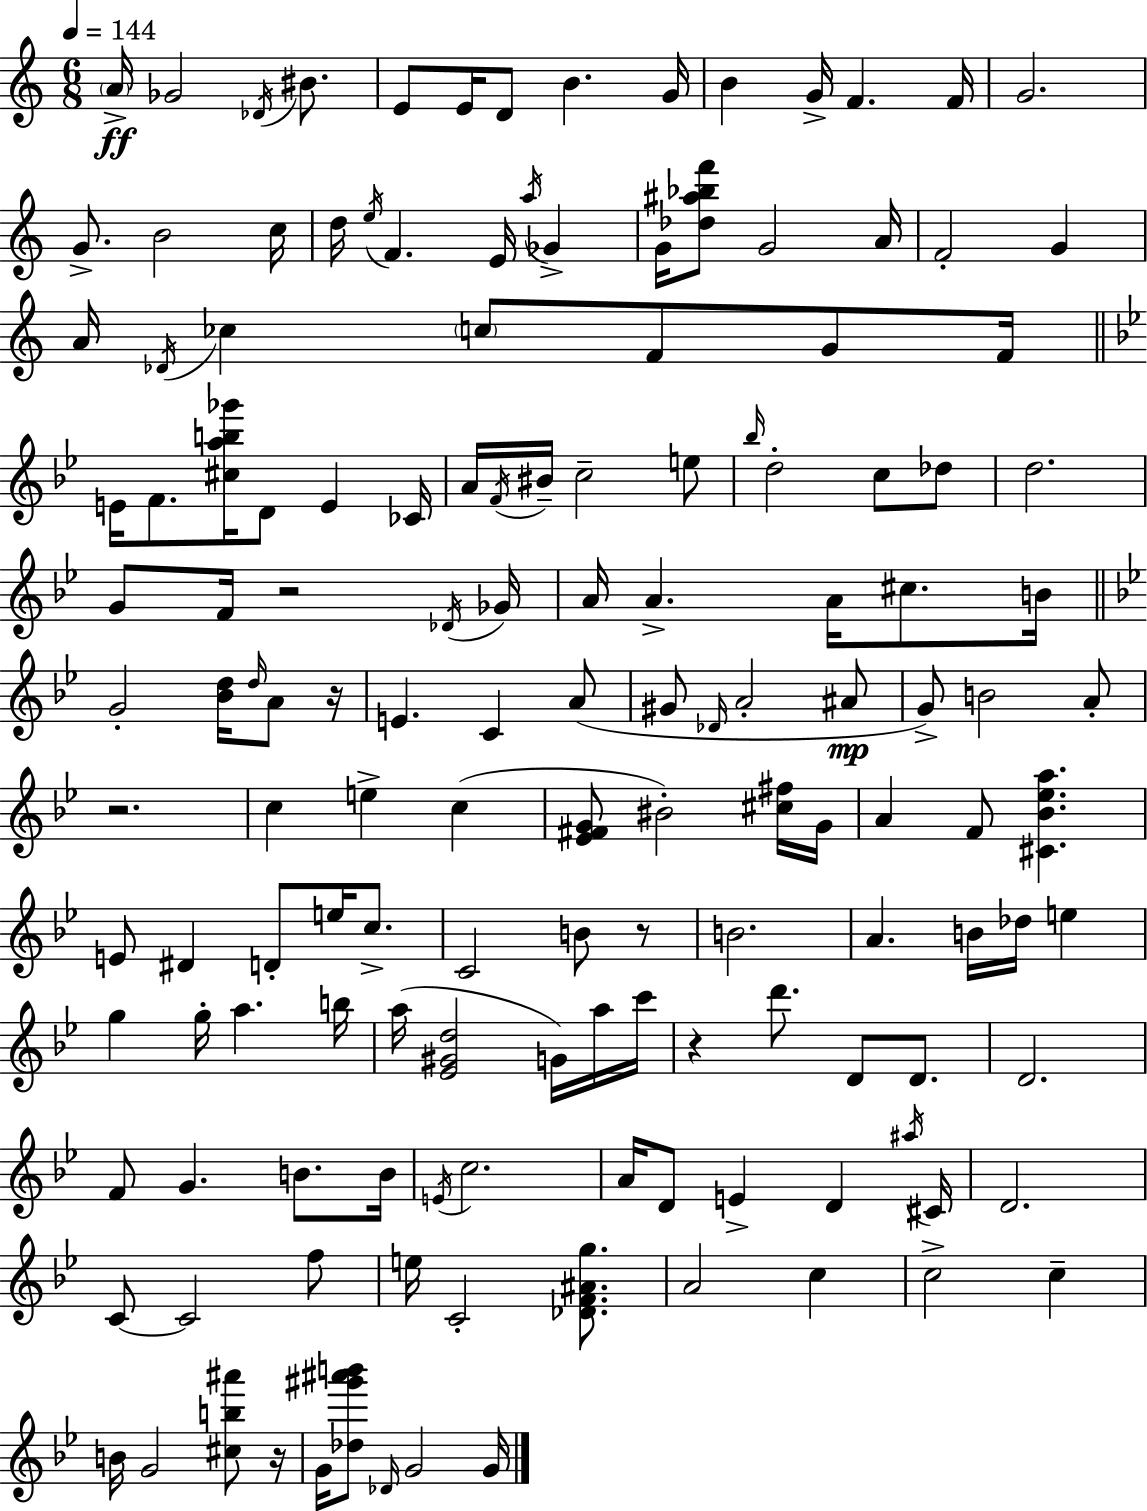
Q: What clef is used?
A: treble